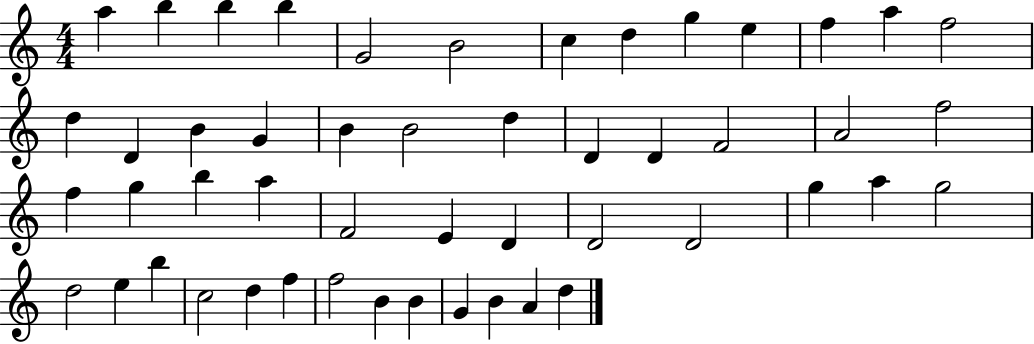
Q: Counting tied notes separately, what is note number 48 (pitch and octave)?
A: B4